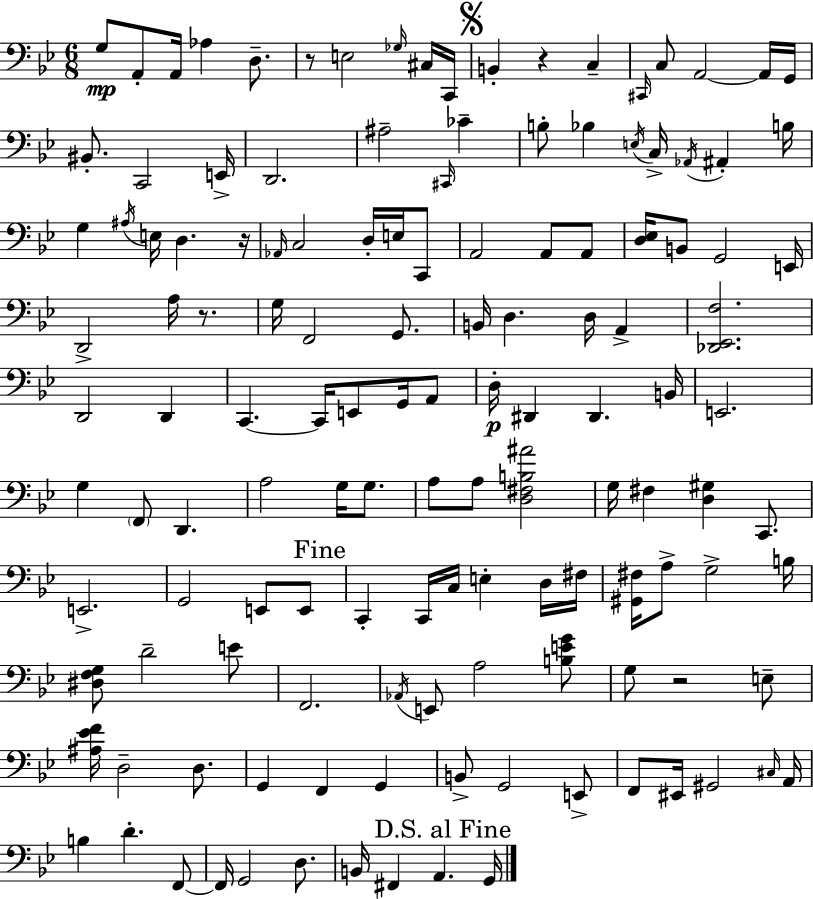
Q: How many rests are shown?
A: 5